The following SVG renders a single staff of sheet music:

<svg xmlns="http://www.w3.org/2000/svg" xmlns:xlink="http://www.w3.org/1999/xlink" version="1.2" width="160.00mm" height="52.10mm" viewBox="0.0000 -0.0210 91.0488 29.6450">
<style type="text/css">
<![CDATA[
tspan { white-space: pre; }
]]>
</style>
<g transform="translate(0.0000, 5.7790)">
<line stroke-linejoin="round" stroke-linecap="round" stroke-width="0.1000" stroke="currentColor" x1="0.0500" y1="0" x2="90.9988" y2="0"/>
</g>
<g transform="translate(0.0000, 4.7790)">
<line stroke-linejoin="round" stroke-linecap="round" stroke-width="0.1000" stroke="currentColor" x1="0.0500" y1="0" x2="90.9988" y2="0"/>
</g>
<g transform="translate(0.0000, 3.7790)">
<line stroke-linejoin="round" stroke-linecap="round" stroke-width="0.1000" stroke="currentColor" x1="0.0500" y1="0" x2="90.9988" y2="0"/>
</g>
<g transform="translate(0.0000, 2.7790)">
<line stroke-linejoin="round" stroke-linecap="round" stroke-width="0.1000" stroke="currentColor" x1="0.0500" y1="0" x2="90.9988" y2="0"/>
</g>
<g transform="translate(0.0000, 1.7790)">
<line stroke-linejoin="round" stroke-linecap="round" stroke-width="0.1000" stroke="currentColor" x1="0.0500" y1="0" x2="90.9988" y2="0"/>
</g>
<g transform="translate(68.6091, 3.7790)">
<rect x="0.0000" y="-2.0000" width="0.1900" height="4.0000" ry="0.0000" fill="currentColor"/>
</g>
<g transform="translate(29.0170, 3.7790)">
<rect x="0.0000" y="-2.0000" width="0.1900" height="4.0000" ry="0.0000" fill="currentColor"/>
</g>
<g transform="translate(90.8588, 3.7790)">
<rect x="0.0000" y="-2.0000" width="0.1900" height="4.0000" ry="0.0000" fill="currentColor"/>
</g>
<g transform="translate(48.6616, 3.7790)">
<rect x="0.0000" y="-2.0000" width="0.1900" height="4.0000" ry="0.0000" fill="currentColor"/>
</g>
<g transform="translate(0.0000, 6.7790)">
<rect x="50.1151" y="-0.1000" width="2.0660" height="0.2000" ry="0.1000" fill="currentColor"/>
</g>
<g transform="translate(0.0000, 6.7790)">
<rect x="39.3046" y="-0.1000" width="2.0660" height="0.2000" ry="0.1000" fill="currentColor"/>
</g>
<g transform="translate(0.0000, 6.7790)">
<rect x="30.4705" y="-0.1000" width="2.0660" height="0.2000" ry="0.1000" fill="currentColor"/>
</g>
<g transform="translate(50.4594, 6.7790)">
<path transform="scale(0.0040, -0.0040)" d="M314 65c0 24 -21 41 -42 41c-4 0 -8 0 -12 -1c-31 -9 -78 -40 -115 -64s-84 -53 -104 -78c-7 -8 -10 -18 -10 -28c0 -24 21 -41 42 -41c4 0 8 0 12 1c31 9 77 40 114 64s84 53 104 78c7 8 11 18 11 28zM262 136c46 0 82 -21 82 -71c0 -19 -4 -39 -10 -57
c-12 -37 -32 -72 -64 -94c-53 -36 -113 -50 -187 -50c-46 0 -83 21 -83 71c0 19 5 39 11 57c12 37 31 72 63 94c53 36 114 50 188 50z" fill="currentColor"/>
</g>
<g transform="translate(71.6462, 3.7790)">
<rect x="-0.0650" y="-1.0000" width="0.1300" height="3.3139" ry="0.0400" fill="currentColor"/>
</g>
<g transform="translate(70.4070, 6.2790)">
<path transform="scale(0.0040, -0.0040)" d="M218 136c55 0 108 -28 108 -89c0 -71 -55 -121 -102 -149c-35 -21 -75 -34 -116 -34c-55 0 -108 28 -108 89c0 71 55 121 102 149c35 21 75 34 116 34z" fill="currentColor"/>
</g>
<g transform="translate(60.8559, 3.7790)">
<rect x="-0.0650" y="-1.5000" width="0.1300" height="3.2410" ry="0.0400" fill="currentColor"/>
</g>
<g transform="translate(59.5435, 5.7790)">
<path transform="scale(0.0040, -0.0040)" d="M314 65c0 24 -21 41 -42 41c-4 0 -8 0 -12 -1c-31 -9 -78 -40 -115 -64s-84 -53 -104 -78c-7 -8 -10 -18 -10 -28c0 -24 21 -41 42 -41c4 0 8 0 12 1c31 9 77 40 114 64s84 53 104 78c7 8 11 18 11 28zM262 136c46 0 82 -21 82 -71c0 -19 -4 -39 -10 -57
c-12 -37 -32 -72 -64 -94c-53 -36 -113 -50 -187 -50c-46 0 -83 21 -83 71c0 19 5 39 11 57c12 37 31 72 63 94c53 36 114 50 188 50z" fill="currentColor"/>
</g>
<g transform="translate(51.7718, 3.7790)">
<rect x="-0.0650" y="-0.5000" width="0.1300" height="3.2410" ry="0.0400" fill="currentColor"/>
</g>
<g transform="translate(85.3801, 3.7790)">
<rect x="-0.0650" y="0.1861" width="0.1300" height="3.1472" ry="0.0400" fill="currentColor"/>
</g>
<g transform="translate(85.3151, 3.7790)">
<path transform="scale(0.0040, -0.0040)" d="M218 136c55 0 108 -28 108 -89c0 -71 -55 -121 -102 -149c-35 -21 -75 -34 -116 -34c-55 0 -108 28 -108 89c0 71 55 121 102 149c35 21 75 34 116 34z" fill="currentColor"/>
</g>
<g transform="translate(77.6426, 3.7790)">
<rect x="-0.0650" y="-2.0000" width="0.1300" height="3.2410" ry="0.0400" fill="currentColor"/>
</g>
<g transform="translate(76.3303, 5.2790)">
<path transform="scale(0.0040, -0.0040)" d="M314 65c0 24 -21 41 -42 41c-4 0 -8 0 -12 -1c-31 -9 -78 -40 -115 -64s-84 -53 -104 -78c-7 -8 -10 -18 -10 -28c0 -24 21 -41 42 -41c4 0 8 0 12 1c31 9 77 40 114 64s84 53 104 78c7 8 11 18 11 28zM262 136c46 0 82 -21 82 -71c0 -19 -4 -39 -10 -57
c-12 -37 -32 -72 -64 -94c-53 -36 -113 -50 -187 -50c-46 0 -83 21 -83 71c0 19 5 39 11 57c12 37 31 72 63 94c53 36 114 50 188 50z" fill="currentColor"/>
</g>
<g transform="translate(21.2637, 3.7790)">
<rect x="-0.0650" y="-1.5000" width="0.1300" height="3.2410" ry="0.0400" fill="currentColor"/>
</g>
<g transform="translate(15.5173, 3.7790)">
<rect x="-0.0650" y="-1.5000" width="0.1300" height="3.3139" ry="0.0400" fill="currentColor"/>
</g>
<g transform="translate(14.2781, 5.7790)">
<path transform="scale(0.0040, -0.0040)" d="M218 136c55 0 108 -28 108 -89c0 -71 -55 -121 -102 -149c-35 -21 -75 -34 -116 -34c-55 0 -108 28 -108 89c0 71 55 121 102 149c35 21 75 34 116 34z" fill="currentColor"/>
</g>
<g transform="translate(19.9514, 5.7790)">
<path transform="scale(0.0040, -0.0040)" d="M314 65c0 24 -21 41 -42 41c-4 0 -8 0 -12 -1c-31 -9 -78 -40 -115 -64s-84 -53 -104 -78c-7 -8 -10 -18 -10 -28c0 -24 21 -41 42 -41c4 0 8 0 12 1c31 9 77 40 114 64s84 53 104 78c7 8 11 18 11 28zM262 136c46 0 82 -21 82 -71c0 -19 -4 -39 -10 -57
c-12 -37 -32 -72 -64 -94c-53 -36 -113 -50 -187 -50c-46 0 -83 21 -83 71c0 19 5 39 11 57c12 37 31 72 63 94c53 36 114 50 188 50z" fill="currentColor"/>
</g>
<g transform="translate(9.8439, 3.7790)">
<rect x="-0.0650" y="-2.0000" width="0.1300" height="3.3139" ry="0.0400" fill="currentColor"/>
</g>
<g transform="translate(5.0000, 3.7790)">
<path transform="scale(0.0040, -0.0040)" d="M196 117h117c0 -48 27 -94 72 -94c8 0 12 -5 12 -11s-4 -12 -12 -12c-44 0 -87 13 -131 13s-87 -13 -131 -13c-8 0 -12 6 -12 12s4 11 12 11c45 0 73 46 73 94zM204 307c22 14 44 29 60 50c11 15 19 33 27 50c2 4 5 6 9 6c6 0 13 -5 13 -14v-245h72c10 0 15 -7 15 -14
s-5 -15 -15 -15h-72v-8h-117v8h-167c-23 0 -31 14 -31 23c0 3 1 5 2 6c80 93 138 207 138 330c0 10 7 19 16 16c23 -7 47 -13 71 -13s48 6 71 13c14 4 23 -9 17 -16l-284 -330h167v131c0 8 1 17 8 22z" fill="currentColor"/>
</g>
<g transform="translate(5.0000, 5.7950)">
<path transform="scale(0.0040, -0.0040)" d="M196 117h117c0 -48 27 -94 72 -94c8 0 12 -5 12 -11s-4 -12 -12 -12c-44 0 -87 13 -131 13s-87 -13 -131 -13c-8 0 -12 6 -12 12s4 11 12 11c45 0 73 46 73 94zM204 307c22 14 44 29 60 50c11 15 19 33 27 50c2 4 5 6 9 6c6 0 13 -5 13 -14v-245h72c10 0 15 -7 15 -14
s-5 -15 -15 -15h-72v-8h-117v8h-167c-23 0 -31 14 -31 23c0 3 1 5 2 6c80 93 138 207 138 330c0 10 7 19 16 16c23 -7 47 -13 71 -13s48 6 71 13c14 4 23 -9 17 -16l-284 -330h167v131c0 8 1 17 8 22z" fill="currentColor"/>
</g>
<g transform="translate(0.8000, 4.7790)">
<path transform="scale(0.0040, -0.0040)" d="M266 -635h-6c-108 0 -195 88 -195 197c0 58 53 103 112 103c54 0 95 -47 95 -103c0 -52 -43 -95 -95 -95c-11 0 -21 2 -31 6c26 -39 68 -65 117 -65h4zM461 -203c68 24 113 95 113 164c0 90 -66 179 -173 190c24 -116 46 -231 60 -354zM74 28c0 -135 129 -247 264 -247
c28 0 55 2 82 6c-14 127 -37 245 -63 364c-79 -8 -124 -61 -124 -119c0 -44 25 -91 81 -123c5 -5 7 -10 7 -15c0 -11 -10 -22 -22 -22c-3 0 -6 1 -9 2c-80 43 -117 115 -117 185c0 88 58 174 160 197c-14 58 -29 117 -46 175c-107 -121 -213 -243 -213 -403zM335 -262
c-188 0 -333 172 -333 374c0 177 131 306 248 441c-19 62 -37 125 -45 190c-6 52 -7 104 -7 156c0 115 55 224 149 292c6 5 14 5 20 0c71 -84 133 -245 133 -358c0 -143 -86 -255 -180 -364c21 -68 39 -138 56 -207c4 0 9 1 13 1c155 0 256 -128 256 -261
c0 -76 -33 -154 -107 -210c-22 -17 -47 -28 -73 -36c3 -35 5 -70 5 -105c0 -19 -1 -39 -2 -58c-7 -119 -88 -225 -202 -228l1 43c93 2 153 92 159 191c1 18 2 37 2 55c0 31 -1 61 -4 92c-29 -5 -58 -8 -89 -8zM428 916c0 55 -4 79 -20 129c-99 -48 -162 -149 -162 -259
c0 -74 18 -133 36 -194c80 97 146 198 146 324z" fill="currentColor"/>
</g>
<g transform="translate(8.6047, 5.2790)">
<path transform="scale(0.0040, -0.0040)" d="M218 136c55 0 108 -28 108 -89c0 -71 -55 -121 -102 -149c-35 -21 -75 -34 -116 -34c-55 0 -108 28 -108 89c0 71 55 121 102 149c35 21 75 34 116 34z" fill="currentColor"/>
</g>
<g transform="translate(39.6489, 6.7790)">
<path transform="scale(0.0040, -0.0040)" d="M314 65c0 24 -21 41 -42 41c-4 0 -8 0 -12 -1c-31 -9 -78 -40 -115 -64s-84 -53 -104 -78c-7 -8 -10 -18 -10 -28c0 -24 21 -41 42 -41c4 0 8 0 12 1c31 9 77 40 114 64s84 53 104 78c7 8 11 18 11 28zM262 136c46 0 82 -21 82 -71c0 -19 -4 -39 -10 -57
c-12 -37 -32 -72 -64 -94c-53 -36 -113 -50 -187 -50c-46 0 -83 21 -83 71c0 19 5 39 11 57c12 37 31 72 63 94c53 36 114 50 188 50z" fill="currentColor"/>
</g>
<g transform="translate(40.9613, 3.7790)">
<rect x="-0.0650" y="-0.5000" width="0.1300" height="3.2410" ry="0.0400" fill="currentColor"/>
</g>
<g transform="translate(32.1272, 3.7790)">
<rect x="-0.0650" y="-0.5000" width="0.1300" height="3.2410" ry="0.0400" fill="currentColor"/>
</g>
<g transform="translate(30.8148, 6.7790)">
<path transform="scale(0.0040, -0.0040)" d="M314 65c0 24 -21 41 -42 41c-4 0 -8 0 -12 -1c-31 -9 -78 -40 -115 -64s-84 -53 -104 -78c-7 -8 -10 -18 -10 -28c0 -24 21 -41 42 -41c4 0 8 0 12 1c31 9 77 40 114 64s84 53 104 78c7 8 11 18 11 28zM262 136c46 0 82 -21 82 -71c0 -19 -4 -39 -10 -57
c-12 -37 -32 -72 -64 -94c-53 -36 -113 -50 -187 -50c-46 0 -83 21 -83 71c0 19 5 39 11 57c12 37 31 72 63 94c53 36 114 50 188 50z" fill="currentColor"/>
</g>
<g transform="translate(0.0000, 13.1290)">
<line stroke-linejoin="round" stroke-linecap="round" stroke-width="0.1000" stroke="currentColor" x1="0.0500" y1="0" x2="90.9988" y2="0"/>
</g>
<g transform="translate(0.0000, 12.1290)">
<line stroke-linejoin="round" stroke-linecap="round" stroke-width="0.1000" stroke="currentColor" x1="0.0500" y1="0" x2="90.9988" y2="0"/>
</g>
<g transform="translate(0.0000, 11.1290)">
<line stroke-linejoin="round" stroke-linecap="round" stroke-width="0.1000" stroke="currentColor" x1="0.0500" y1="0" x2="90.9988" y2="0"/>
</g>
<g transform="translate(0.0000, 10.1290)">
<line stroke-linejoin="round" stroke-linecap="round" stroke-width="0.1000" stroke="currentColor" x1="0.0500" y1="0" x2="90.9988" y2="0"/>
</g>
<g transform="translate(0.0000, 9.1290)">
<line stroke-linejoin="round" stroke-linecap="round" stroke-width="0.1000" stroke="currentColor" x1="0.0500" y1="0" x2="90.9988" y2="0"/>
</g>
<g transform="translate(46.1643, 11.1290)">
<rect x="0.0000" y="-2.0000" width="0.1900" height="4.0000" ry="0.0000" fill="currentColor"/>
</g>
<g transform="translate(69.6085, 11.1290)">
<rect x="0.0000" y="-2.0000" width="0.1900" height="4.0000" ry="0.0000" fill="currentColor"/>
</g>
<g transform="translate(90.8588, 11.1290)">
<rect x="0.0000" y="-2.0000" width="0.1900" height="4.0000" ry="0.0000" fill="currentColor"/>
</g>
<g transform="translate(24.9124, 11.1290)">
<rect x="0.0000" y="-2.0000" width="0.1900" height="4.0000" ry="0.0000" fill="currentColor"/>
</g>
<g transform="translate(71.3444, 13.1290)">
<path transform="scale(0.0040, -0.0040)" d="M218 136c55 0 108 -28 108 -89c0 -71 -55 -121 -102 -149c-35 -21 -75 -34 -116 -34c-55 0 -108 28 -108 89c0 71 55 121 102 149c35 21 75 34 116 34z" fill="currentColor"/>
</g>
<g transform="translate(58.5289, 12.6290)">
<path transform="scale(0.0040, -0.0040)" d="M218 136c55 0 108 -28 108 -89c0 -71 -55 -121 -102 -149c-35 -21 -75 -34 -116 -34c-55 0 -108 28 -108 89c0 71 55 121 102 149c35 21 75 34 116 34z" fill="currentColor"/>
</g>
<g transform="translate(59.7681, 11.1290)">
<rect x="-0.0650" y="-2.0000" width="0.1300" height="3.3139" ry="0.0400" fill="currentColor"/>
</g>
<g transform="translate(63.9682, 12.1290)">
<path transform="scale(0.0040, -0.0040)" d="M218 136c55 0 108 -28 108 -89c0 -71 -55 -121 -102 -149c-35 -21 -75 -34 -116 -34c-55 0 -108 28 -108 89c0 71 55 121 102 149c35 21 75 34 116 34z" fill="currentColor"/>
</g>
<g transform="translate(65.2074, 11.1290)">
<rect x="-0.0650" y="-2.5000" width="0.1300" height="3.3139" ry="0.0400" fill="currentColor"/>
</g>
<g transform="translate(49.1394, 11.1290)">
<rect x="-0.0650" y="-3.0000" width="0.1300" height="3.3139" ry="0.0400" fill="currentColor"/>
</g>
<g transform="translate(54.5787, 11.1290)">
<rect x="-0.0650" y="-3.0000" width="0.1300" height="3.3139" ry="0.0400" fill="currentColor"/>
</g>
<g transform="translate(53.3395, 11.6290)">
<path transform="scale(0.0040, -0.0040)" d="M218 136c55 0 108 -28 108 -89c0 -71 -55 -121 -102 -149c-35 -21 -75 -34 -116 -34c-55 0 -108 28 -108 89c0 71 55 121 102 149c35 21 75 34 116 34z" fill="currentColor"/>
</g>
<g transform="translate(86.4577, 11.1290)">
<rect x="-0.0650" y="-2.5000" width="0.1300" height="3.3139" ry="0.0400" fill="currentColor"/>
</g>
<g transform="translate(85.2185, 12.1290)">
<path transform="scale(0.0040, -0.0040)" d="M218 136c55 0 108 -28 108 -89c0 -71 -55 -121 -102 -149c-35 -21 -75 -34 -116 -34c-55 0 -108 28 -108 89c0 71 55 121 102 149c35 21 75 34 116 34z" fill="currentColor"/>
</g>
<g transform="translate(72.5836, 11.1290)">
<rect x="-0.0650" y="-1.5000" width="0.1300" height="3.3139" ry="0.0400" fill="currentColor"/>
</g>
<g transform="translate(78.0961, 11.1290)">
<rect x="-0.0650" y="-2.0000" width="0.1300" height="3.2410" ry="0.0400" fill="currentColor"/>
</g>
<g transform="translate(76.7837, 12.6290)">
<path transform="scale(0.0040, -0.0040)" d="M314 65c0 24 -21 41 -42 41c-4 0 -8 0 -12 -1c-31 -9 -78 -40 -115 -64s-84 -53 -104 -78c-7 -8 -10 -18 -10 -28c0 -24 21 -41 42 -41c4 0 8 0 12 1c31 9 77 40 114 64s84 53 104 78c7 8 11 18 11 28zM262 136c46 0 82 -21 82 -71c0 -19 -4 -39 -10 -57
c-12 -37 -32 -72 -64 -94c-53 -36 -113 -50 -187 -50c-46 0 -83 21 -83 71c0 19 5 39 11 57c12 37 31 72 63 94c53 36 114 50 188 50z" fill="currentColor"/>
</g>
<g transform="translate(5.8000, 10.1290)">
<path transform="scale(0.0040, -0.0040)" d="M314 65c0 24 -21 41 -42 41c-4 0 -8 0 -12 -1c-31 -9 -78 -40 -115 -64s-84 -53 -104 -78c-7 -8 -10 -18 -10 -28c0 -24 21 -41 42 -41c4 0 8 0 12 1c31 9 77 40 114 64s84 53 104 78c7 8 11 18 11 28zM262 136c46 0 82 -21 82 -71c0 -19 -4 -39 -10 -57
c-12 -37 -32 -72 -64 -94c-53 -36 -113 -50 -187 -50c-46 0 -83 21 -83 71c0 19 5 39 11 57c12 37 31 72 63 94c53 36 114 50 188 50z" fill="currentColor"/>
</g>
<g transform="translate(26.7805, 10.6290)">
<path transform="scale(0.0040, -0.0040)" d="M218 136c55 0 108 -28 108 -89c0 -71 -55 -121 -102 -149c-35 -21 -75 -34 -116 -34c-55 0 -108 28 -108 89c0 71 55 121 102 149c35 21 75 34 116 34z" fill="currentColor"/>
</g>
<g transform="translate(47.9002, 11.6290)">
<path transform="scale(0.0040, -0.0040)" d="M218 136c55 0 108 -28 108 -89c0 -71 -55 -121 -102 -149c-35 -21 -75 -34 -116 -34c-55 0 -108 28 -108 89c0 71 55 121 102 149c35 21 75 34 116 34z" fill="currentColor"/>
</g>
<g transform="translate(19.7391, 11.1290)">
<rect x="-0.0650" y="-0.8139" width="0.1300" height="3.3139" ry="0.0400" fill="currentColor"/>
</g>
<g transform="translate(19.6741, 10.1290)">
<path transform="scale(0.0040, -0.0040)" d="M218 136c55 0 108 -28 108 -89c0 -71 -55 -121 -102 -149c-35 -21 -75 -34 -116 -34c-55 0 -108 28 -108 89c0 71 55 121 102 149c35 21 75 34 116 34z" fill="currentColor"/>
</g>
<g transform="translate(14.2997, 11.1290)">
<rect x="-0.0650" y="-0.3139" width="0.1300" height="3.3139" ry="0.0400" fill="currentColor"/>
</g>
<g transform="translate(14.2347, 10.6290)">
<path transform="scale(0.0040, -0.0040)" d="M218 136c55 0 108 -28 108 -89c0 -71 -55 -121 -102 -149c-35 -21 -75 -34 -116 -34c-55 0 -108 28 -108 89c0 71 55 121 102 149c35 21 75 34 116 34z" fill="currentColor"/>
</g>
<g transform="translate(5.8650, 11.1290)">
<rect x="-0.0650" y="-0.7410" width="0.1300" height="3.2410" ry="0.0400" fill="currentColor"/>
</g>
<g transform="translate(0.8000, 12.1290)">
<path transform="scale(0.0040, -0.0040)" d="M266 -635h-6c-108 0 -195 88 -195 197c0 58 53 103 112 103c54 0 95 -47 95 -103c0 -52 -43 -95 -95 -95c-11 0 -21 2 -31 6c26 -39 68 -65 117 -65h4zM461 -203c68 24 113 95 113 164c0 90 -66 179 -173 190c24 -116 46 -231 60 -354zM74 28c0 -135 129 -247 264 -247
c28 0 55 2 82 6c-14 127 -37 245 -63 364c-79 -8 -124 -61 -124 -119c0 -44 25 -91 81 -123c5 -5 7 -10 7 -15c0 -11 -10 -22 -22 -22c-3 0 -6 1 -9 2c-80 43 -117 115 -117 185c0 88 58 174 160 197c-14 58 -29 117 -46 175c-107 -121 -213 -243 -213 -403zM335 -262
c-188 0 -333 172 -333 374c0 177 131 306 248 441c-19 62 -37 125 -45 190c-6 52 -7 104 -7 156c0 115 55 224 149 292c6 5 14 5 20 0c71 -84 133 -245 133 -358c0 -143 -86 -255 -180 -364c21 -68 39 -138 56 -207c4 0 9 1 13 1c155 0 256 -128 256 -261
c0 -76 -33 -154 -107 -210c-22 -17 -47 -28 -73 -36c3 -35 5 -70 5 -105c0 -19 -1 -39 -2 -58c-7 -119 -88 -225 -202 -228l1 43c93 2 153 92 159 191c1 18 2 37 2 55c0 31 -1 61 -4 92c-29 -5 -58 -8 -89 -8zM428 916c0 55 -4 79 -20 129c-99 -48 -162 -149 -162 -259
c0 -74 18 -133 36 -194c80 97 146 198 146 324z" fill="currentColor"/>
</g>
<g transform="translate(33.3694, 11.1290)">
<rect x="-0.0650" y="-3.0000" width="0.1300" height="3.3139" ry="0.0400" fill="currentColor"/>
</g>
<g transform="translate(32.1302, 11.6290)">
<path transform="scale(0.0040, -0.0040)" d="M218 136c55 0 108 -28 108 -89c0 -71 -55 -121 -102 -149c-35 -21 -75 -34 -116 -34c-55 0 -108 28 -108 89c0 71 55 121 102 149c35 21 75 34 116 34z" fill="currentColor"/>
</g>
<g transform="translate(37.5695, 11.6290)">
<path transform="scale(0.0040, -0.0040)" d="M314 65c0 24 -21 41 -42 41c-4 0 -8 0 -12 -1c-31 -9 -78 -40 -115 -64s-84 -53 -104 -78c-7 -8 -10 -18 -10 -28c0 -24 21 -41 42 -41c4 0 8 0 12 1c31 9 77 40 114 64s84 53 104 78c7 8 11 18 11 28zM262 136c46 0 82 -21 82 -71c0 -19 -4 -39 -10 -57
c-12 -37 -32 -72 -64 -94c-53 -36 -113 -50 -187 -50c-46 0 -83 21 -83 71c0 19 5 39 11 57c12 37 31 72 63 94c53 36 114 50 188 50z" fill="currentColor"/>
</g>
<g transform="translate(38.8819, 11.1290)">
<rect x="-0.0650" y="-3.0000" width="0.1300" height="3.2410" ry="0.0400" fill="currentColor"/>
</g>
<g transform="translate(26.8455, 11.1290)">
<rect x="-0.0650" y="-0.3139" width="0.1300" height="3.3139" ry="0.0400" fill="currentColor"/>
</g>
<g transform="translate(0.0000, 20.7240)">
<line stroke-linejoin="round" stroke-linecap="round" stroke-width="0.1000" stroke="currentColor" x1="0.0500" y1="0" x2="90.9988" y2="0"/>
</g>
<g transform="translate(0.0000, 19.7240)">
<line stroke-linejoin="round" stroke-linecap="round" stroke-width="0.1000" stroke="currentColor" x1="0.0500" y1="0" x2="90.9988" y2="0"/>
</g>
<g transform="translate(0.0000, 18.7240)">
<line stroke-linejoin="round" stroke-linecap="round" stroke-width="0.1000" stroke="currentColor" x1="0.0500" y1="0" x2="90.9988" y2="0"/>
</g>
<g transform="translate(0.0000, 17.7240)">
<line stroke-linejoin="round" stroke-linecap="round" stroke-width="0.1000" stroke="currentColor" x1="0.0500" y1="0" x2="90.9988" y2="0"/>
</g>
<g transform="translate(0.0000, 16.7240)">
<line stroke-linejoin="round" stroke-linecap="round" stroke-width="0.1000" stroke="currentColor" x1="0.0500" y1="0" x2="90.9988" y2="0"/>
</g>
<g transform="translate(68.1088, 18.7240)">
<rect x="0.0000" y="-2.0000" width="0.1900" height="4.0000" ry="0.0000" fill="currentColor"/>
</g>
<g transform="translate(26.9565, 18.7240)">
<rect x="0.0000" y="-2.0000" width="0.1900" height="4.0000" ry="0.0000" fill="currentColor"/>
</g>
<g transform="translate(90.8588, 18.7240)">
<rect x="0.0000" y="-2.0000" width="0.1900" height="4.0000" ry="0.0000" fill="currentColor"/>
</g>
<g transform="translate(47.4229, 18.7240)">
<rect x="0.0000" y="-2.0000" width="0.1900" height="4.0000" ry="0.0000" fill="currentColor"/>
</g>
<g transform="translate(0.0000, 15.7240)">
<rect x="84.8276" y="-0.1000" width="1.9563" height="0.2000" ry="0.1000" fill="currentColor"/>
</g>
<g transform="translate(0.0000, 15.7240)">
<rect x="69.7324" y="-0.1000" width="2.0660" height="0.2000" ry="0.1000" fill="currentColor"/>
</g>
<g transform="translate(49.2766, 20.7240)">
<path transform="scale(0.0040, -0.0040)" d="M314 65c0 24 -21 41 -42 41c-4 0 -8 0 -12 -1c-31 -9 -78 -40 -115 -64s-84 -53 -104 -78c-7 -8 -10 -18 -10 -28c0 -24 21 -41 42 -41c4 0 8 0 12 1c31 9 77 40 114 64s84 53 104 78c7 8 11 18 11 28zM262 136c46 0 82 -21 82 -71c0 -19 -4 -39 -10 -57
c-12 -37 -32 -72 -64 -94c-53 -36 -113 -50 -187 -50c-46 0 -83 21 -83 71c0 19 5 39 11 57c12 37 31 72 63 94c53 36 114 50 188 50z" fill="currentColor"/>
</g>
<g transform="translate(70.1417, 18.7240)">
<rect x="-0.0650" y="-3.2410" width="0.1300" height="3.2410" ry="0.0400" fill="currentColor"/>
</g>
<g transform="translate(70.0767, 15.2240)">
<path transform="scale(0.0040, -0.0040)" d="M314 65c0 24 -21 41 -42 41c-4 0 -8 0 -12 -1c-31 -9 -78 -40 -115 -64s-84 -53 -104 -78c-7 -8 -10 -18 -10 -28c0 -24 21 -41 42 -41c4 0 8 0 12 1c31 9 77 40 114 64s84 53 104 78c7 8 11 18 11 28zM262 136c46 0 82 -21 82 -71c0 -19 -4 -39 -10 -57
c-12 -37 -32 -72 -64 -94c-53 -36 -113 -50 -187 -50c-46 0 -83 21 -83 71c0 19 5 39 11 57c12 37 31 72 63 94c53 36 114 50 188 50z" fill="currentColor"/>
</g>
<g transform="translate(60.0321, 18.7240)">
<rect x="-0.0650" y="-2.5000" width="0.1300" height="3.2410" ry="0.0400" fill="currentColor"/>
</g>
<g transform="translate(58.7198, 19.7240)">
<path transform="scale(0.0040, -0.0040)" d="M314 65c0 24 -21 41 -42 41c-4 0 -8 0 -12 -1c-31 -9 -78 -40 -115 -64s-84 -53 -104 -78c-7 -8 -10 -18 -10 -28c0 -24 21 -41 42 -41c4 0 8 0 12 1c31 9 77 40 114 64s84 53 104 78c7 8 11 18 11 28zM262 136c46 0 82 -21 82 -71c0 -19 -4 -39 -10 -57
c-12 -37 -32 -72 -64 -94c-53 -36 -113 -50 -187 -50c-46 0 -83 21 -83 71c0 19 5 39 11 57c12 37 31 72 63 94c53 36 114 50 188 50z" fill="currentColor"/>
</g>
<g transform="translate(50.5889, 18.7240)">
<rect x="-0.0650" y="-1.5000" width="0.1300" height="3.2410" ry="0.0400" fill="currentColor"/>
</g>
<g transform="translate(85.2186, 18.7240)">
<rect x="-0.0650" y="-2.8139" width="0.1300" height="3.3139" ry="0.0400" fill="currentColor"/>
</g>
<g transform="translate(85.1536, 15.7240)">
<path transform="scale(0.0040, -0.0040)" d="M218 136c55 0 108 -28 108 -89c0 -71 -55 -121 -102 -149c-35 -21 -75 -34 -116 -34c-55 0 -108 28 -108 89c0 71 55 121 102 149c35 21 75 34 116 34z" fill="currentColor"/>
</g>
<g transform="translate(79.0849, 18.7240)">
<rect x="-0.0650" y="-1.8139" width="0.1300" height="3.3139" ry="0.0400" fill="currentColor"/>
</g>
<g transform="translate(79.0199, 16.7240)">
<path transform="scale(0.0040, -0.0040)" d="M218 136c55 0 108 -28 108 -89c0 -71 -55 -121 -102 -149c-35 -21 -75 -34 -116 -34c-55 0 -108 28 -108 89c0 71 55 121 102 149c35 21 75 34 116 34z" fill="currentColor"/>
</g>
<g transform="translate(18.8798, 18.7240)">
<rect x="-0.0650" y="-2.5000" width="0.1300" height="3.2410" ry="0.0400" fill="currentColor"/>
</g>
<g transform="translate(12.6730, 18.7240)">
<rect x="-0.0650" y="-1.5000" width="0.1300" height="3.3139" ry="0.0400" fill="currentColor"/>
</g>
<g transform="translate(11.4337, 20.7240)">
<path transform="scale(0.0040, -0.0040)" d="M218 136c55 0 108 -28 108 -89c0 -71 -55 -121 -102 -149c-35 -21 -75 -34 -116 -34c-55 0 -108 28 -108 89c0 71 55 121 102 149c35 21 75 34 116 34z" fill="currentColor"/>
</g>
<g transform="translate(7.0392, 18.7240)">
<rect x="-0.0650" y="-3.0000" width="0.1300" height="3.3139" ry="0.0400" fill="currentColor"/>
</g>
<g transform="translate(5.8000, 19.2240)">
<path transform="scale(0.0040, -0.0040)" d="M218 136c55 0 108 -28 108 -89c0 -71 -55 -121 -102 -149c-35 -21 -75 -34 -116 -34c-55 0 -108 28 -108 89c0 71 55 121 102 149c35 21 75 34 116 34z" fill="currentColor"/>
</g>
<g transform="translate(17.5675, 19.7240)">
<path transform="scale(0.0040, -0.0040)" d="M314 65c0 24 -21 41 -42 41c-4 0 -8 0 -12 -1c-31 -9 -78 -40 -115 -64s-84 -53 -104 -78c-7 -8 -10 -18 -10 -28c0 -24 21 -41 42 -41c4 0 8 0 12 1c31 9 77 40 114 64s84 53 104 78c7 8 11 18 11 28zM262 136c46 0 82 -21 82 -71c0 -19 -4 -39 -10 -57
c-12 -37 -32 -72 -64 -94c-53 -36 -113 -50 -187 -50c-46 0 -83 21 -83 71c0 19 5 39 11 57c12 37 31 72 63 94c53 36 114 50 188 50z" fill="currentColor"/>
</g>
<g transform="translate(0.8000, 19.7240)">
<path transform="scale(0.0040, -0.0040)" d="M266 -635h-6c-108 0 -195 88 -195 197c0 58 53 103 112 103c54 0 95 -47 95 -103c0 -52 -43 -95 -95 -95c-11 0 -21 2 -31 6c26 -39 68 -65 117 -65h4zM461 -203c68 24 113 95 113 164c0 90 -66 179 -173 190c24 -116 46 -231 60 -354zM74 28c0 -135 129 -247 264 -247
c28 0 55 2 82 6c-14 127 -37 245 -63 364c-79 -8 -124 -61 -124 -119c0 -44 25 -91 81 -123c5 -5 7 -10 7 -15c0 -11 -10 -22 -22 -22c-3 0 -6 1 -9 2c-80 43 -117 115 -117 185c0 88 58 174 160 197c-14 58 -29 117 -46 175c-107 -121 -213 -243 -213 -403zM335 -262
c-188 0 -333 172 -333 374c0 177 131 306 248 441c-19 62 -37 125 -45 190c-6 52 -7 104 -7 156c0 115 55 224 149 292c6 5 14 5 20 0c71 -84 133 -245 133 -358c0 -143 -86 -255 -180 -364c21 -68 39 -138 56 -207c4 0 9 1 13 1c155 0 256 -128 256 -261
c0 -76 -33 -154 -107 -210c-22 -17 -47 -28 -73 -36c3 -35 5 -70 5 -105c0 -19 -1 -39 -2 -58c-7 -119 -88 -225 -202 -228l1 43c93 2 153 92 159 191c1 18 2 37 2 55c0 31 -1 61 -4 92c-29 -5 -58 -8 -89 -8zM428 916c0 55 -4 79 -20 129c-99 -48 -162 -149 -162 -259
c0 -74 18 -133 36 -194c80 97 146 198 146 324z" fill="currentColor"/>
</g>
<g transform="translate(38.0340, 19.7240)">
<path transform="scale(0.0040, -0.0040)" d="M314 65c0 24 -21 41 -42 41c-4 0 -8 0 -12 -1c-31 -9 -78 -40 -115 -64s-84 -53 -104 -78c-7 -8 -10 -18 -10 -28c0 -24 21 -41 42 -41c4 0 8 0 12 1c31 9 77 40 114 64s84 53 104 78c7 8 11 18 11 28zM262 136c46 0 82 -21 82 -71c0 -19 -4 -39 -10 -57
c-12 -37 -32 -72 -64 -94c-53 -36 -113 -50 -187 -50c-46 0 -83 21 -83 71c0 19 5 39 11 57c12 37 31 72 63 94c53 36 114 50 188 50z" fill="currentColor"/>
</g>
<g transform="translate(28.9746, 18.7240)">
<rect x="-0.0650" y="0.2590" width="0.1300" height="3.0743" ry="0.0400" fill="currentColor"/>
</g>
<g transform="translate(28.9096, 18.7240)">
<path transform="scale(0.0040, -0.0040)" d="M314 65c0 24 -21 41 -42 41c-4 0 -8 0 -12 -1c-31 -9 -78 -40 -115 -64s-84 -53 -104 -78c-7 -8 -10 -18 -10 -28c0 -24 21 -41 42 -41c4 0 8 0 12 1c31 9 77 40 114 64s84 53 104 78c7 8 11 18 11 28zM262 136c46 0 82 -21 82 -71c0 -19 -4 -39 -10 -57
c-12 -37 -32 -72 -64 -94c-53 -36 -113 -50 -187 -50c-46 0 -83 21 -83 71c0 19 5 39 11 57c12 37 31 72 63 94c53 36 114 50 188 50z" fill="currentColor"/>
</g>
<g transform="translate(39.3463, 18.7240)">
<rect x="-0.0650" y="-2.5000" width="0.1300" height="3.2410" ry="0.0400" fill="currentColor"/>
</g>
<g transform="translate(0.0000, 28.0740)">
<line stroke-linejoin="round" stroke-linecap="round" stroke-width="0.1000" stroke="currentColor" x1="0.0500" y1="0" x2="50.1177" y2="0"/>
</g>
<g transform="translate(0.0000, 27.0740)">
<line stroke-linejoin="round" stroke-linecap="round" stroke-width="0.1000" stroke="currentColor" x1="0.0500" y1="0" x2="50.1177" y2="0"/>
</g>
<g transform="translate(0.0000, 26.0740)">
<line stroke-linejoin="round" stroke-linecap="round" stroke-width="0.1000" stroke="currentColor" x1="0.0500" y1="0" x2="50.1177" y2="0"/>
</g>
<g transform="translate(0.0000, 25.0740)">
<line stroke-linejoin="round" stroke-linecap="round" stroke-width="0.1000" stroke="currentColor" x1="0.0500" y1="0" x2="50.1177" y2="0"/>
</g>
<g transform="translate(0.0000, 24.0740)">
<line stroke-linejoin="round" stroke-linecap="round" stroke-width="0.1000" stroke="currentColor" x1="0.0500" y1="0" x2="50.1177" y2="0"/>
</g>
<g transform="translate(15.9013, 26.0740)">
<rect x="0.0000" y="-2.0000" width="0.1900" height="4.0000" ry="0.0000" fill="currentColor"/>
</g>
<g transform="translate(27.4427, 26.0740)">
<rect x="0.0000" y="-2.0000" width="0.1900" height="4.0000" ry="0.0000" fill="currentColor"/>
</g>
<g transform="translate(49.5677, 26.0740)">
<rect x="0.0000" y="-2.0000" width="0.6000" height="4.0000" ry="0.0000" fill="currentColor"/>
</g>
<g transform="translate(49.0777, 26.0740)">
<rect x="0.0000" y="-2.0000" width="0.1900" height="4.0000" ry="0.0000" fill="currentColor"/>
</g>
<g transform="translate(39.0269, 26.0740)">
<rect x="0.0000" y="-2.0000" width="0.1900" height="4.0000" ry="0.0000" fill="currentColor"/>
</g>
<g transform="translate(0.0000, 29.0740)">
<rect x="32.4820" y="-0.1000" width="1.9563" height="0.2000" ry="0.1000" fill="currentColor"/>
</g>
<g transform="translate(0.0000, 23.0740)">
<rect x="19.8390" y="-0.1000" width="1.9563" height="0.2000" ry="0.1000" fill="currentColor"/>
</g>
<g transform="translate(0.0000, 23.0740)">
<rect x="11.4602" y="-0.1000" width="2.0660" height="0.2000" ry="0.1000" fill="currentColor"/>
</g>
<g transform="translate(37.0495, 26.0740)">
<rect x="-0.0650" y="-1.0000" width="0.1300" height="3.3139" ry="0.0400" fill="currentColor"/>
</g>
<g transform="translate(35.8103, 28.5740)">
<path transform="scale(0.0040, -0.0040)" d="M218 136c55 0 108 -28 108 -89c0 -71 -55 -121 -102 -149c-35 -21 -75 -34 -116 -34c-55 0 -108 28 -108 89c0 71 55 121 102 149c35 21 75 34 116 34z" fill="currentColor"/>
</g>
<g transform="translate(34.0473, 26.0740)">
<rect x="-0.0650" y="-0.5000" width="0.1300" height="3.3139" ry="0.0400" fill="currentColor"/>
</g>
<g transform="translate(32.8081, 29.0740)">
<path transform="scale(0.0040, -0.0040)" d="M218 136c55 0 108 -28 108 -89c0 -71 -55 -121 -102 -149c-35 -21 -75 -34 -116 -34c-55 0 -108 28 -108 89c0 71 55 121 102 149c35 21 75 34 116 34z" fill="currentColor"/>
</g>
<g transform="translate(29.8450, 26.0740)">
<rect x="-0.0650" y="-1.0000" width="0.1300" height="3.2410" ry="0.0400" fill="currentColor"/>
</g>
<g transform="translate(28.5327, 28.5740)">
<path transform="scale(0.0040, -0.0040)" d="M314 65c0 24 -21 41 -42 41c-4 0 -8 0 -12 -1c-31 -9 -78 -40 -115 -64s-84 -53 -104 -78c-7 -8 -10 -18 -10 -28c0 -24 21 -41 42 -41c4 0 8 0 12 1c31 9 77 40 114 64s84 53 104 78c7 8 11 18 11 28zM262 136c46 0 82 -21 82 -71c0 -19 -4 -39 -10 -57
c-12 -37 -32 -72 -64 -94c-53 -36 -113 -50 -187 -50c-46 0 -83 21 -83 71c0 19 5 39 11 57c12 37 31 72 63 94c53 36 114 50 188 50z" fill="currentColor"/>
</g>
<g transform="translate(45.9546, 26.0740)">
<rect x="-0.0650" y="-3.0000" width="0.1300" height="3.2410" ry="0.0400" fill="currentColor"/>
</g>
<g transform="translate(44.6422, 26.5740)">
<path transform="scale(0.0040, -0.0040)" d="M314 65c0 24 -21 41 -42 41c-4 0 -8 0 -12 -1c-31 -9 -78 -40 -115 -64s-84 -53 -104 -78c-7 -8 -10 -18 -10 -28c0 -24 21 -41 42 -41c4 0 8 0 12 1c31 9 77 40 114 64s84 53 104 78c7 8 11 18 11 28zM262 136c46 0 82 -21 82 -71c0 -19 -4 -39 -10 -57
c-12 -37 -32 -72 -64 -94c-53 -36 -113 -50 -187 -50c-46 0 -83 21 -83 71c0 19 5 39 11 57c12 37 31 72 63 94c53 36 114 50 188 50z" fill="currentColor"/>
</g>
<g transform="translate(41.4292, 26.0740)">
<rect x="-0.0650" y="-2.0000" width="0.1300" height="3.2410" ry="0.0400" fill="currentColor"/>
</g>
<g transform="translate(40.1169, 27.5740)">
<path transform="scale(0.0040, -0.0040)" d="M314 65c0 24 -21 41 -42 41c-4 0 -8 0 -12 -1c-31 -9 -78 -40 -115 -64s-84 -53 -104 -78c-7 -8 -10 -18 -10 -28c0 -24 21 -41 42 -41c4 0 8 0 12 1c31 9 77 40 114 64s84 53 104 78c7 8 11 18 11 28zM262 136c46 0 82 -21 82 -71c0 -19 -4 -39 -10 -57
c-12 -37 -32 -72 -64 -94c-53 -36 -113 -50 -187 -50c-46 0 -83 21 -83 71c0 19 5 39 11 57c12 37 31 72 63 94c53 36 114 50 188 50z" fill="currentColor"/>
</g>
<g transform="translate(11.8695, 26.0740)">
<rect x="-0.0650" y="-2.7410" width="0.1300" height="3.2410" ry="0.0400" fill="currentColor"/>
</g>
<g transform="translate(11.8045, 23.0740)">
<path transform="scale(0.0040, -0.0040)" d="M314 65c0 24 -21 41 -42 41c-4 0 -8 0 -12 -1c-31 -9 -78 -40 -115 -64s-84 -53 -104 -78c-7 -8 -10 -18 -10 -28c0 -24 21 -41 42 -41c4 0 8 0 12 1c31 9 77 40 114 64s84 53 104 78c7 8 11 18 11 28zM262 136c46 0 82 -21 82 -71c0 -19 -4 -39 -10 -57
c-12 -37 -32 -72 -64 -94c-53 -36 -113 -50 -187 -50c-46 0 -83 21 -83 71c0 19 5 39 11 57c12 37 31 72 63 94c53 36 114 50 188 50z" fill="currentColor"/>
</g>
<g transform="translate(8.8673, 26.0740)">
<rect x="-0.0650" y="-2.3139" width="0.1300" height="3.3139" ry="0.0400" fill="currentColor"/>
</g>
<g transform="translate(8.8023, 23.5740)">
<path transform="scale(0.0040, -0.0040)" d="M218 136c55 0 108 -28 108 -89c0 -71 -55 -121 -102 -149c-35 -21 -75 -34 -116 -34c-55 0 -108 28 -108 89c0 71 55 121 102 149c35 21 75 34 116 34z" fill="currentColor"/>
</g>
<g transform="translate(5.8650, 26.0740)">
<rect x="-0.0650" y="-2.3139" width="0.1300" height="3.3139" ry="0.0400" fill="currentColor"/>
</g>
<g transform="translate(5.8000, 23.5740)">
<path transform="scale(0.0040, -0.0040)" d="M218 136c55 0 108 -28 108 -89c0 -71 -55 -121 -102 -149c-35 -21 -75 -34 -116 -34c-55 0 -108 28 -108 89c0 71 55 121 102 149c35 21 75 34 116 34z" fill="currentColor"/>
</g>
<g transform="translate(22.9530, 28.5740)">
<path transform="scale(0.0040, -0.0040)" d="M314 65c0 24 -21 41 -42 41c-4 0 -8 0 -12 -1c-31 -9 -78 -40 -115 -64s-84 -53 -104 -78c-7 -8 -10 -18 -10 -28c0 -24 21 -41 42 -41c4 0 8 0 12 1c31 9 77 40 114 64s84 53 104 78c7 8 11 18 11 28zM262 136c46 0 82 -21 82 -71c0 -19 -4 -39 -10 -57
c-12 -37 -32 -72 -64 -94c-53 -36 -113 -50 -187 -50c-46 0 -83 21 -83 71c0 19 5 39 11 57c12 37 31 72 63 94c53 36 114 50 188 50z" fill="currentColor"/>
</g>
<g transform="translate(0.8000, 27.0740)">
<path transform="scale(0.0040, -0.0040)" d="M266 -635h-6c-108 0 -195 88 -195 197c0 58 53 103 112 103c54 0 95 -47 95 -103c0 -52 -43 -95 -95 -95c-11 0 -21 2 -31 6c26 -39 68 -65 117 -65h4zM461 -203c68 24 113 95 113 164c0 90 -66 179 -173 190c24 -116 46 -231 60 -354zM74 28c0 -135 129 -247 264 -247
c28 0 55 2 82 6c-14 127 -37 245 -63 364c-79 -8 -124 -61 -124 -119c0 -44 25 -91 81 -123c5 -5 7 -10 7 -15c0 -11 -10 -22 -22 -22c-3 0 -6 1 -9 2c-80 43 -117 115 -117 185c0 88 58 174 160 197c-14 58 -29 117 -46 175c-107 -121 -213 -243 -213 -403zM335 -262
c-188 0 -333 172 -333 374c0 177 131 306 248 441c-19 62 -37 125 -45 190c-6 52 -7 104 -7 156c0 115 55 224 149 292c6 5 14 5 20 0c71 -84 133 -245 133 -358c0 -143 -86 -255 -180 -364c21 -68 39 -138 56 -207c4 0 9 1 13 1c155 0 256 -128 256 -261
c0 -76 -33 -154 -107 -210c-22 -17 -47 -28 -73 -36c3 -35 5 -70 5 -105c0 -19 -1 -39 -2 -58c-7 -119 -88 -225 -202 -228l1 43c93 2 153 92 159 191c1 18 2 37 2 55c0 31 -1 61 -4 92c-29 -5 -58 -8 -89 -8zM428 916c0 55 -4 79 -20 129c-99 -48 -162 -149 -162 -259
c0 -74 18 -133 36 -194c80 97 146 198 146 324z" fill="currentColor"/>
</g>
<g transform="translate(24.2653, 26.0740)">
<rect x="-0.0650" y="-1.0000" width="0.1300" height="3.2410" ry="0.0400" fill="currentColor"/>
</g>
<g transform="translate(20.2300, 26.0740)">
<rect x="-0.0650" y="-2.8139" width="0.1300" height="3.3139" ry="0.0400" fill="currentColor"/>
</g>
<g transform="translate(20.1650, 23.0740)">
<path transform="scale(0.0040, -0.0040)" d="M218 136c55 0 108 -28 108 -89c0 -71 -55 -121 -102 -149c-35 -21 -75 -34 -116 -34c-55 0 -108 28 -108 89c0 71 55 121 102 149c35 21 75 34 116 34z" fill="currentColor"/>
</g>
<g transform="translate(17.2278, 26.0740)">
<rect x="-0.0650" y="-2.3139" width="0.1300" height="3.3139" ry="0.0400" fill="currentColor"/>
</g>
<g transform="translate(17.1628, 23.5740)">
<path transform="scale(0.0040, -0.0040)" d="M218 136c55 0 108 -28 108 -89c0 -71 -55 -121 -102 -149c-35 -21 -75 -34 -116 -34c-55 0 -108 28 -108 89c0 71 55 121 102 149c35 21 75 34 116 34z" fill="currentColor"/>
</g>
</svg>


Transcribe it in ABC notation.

X:1
T:
M:4/4
L:1/8
K:C
F2 E2 E4 | C4 C4 | C4 E4 | D2 F4 B2 |
d4 c2 d2 | c2 A2 A4 | A2 A2 F2 G2 | E2 F4 G2 |
A2 E2 G4 | B4 G4 | E4 G4 | b4 f2 a2 |
g2 g2 a4 | g2 a2 D4 | D4 C2 D2 | F4 A4 |]